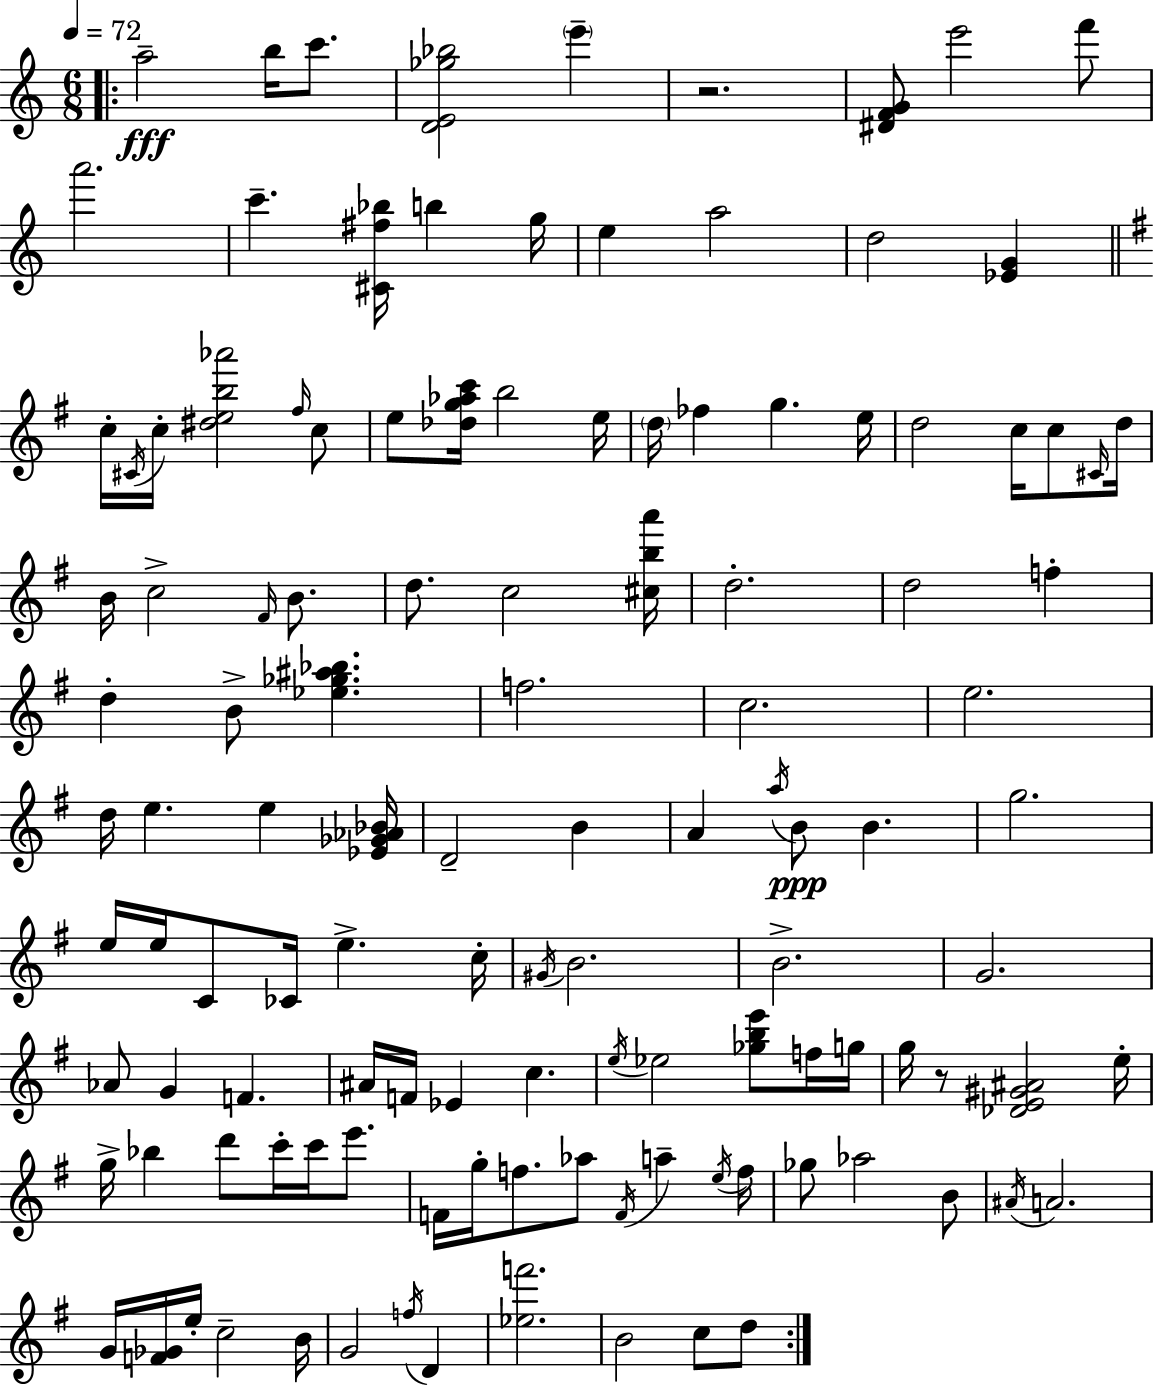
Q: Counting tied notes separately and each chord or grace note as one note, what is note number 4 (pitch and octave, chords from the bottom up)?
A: [D4,E4,Gb5,Bb5]